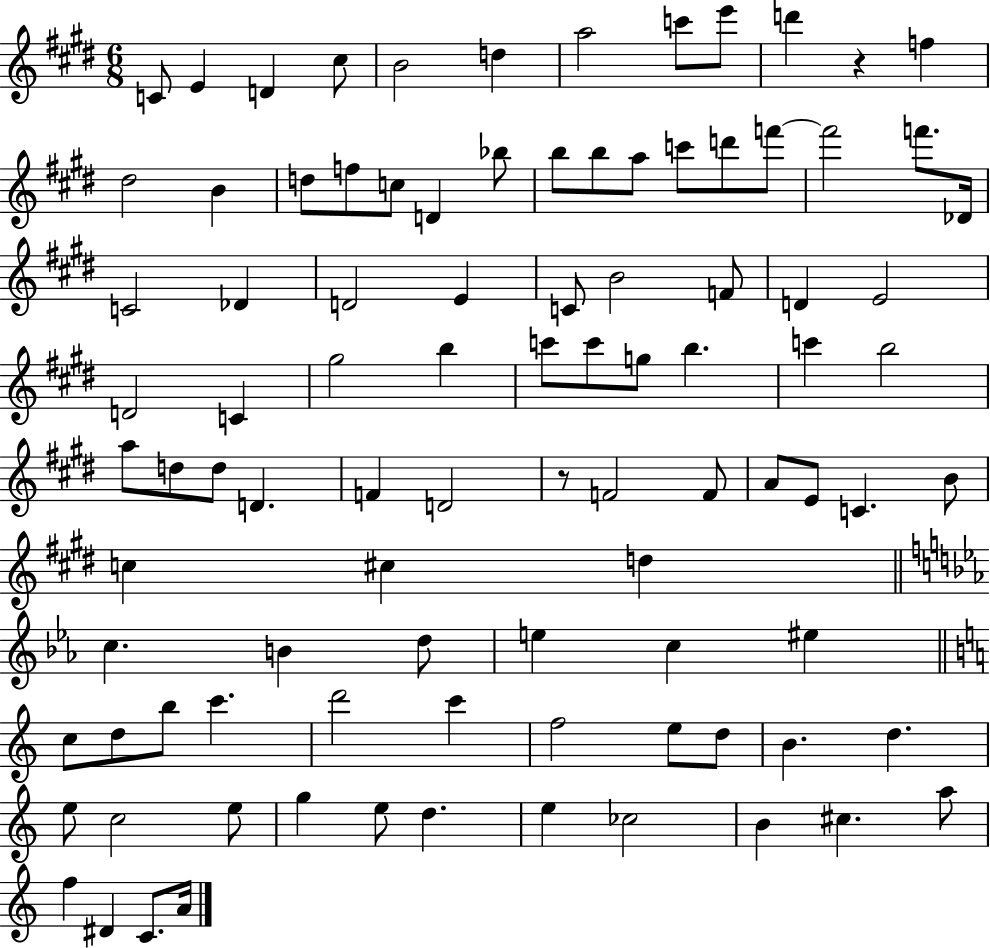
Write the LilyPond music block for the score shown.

{
  \clef treble
  \numericTimeSignature
  \time 6/8
  \key e \major
  c'8 e'4 d'4 cis''8 | b'2 d''4 | a''2 c'''8 e'''8 | d'''4 r4 f''4 | \break dis''2 b'4 | d''8 f''8 c''8 d'4 bes''8 | b''8 b''8 a''8 c'''8 d'''8 f'''8~ | f'''2 f'''8. des'16 | \break c'2 des'4 | d'2 e'4 | c'8 b'2 f'8 | d'4 e'2 | \break d'2 c'4 | gis''2 b''4 | c'''8 c'''8 g''8 b''4. | c'''4 b''2 | \break a''8 d''8 d''8 d'4. | f'4 d'2 | r8 f'2 f'8 | a'8 e'8 c'4. b'8 | \break c''4 cis''4 d''4 | \bar "||" \break \key ees \major c''4. b'4 d''8 | e''4 c''4 eis''4 | \bar "||" \break \key c \major c''8 d''8 b''8 c'''4. | d'''2 c'''4 | f''2 e''8 d''8 | b'4. d''4. | \break e''8 c''2 e''8 | g''4 e''8 d''4. | e''4 ces''2 | b'4 cis''4. a''8 | \break f''4 dis'4 c'8. a'16 | \bar "|."
}